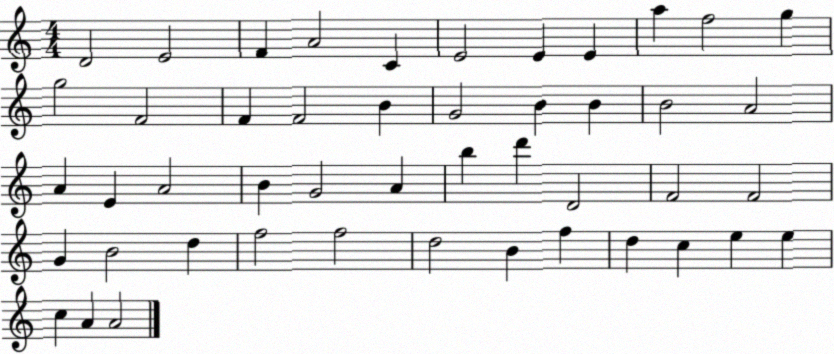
X:1
T:
M:4/4
L:1/8
K:C
D4 E4 | F2 A4 C2 | E4 E2 E2 | a2 f4 g2 |
g4 F4 | F2 F4 B2 | G4 B2 B2 | B4 A4 |
A2 E2 A4 | B2 G4 A2 | b2 d'2 D4 | F4 F4 |
G2 B4 d2 | f4 f4 | d4 B2 f2 | d2 c2 e2 e2 |
c2 A2 A4 |]